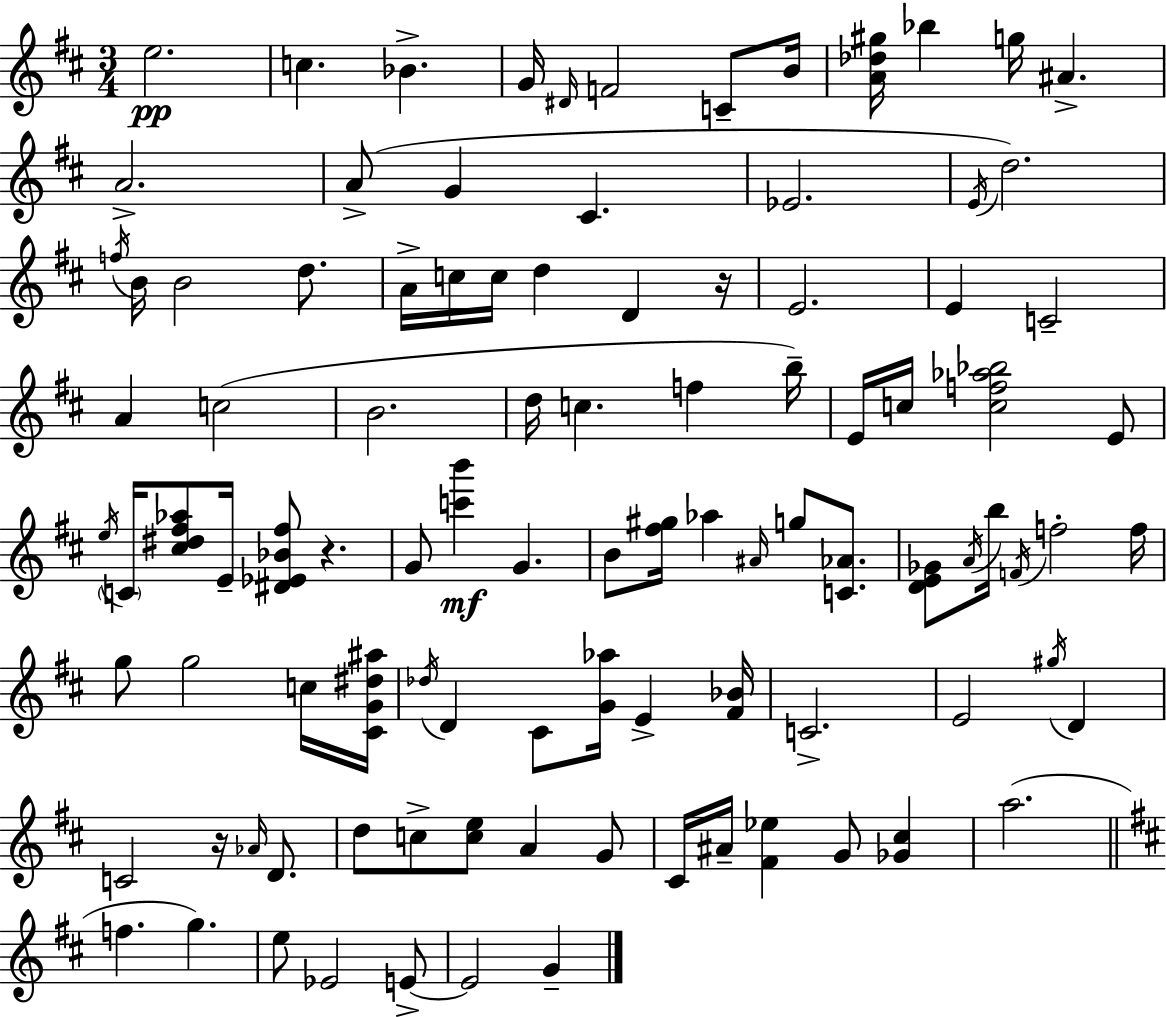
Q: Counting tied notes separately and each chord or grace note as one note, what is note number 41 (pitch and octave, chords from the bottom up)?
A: [C5,F5,Ab5,Bb5]